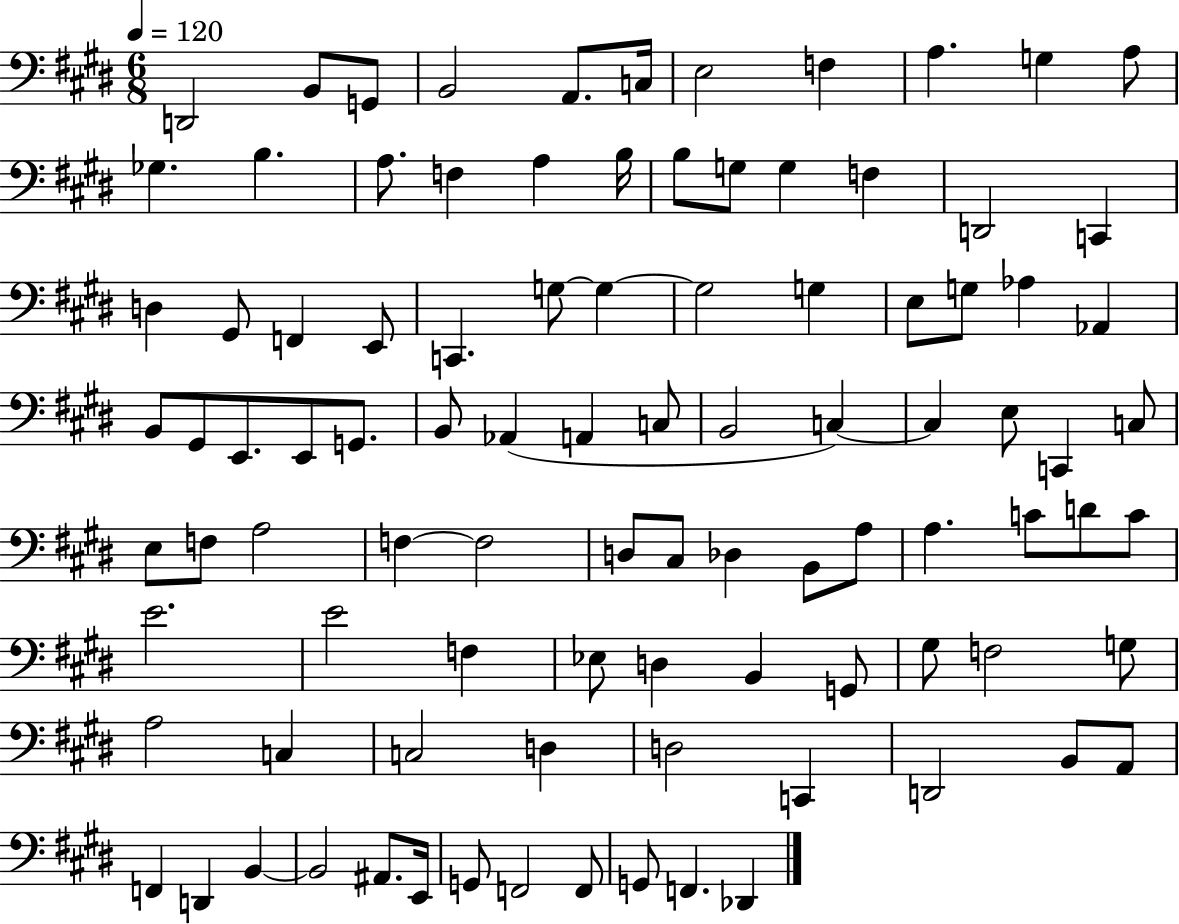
X:1
T:
M:6/8
L:1/8
Q:1/4=120
K:E clef=bass
=D,,4 B,, =G,, | B,,4 A,,3/2 =C,/2 | E,4 =F,2 | A,3 =G,2 A, |
_G,3 B,3 | A,3/2 =F,2 A,2 B,/2 | B, =G, =G,2 =F,2 | =D,,4 =C,,2 |
=D,2 G,, =F,,2 E,, | =C,,3 =G,- =G,2- | =G,4 =G,2 | E, =G, _A,2 _A,,2 |
B,, G,, E,,3/2 E,, =G,,3/2 | B,, (_A,,2 =A,,2 =C, | B,,4 =C,2-) | =C,2 E, =C,,2 =C, |
E, =F, A,4 | =F,2- =F,4 | =D, C, _D,2 B,, A, | A,3 =C =D =C |
E6 | E4 =F,2 | _E, =D,2 B,,2 =G,, | G, =F,4 =G, |
A,4 =C,2 | =C,4 =D,2 | =D,4 =C,,2 | =D,,4 B,, A,, |
=F,,2 =D,,2 B,,2- | B,,4 ^A,,3/2 E,,/2 | =G,, =F,,4 =F,, | =G,, =F,,3 _D,,2 |]